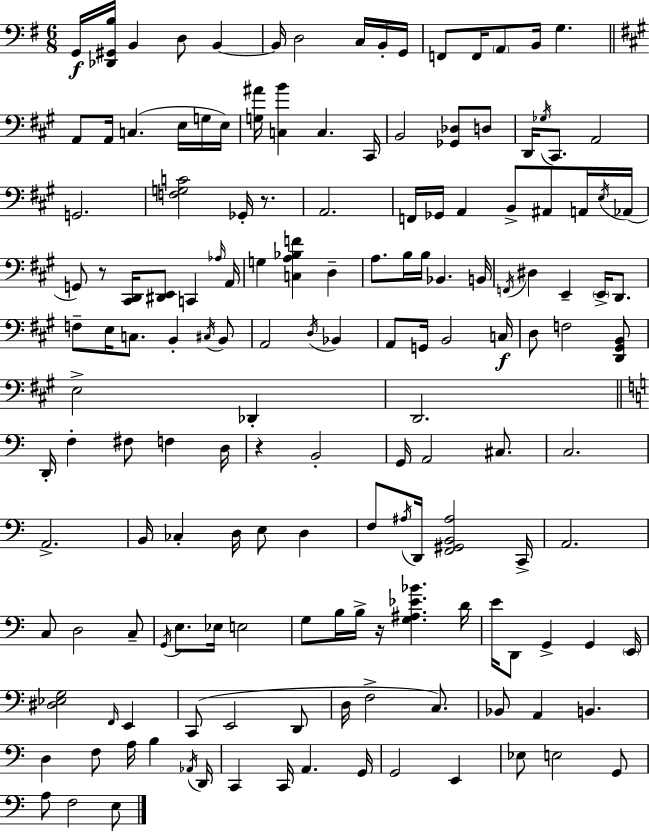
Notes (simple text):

G2/s [Db2,G#2,B3]/s B2/q D3/e B2/q B2/s D3/h C3/s B2/s G2/s F2/e F2/s A2/e B2/s G3/q. A2/e A2/s C3/q. E3/s G3/s E3/s [G3,A#4]/s [C3,B4]/q C3/q. C#2/s B2/h [Gb2,Db3]/e D3/e D2/s {Gb3/s} C#2/e. A2/h G2/h. [F3,G3,C4]/h Gb2/s R/e. A2/h. F2/s Gb2/s A2/q B2/e A#2/e A2/s {E3/s} Ab2/s G2/e R/e [C#2,D2]/s [D#2,E2]/e C2/q {Ab3/s} A2/s G3/q [C3,A3,Bb3,F4]/q D3/q A3/e. B3/s B3/s Bb2/q. B2/s {F2/s} D#3/q E2/q E2/s D2/e. F3/e E3/s C3/e. B2/q {C#3/s} B2/e A2/h {D3/s} Bb2/q A2/e G2/s B2/h C3/s D3/e F3/h [D2,G#2,B2]/e E3/h Db2/q D2/h. D2/s F3/q F#3/e F3/q D3/s R/q B2/h G2/s A2/h C#3/e. C3/h. A2/h. B2/s Cb3/q D3/s E3/e D3/q F3/e {A#3/s} D2/s [F2,G#2,B2,A#3]/h C2/s A2/h. C3/e D3/h C3/e {G2/s} E3/e. Eb3/s E3/h G3/e B3/s B3/s R/s [G3,A#3,Eb4,Bb4]/q. D4/s E4/s D2/e G2/q G2/q E2/s [D#3,Eb3,G3]/h {F2/s} E2/q C2/e E2/h D2/e D3/s F3/h C3/e. Bb2/e A2/q B2/q. D3/q F3/e A3/s B3/q {Ab2/s} D2/s C2/q C2/s A2/q. G2/s G2/h E2/q Eb3/e E3/h G2/e A3/e F3/h E3/e